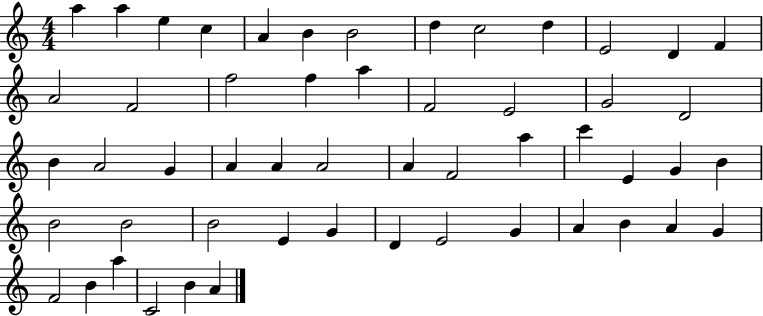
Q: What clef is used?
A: treble